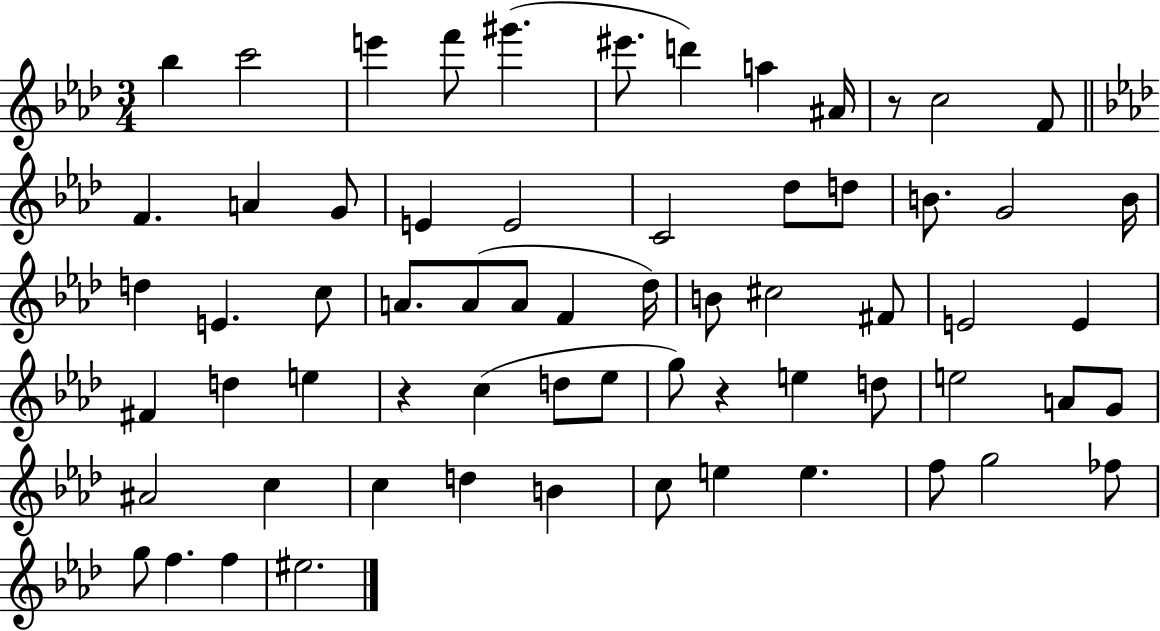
Bb5/q C6/h E6/q F6/e G#6/q. E#6/e. D6/q A5/q A#4/s R/e C5/h F4/e F4/q. A4/q G4/e E4/q E4/h C4/h Db5/e D5/e B4/e. G4/h B4/s D5/q E4/q. C5/e A4/e. A4/e A4/e F4/q Db5/s B4/e C#5/h F#4/e E4/h E4/q F#4/q D5/q E5/q R/q C5/q D5/e Eb5/e G5/e R/q E5/q D5/e E5/h A4/e G4/e A#4/h C5/q C5/q D5/q B4/q C5/e E5/q E5/q. F5/e G5/h Fb5/e G5/e F5/q. F5/q E#5/h.